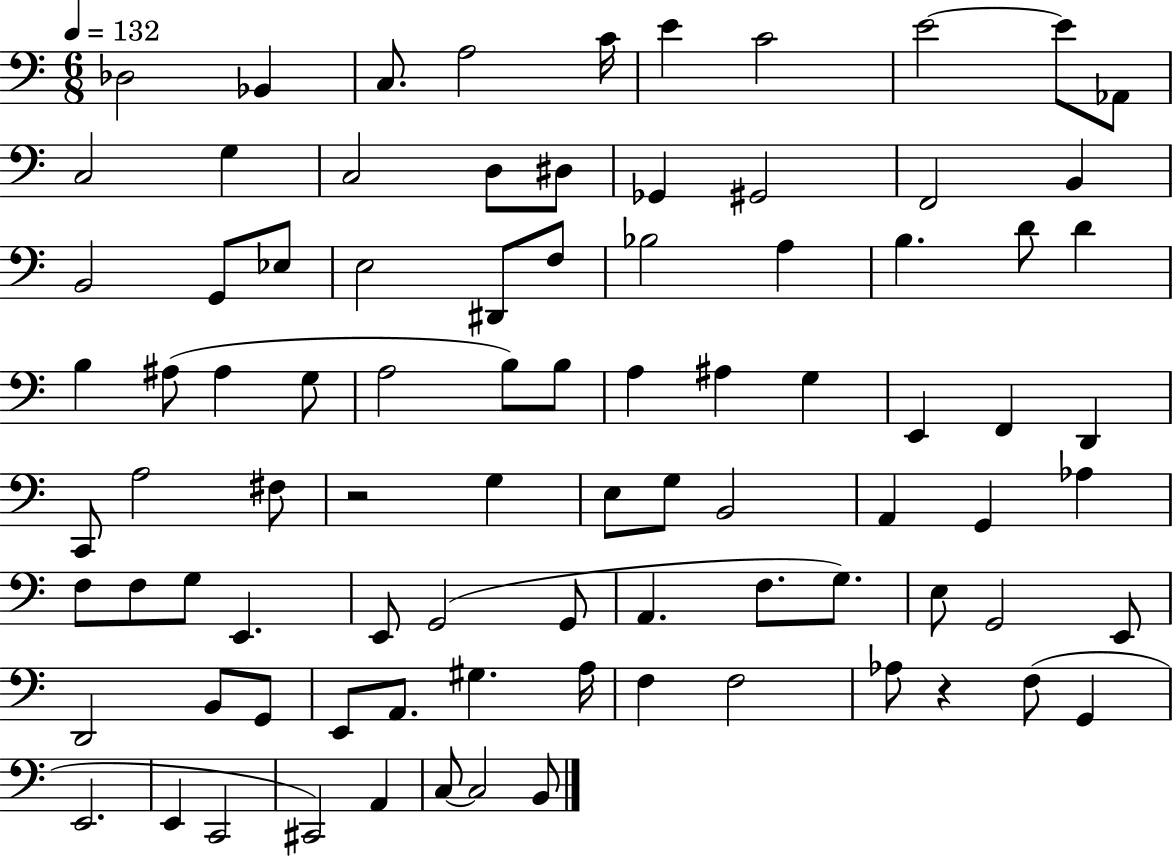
{
  \clef bass
  \numericTimeSignature
  \time 6/8
  \key c \major
  \tempo 4 = 132
  des2 bes,4 | c8. a2 c'16 | e'4 c'2 | e'2~ e'8 aes,8 | \break c2 g4 | c2 d8 dis8 | ges,4 gis,2 | f,2 b,4 | \break b,2 g,8 ees8 | e2 dis,8 f8 | bes2 a4 | b4. d'8 d'4 | \break b4 ais8( ais4 g8 | a2 b8) b8 | a4 ais4 g4 | e,4 f,4 d,4 | \break c,8 a2 fis8 | r2 g4 | e8 g8 b,2 | a,4 g,4 aes4 | \break f8 f8 g8 e,4. | e,8 g,2( g,8 | a,4. f8. g8.) | e8 g,2 e,8 | \break d,2 b,8 g,8 | e,8 a,8. gis4. a16 | f4 f2 | aes8 r4 f8( g,4 | \break e,2. | e,4 c,2 | cis,2) a,4 | c8~ c2 b,8 | \break \bar "|."
}